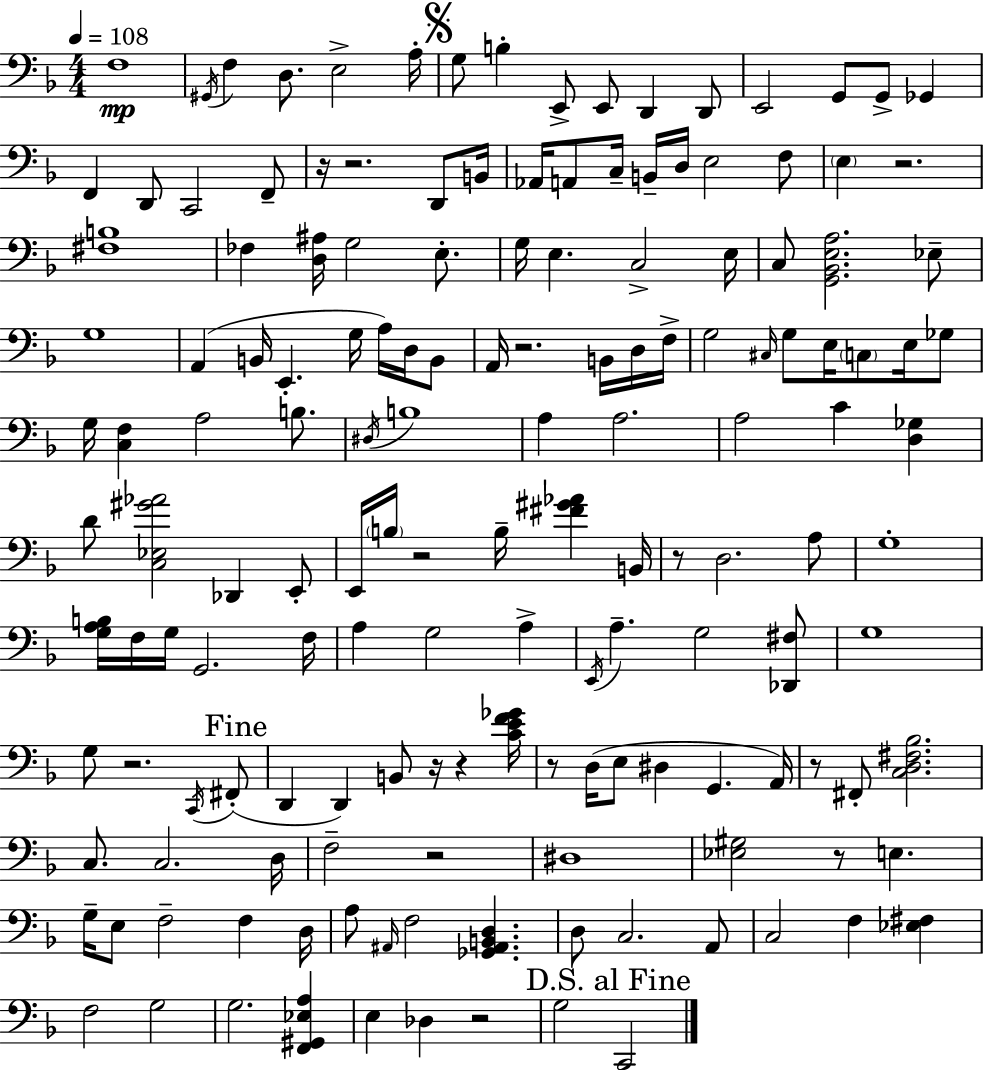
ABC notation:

X:1
T:
M:4/4
L:1/8
Q:1/4=108
K:Dm clef=bass
!mp!F,8 | {/^G,,/2} F,2 D,3/2 !accent!E,4 .A,/2 !segno!| G, .=B,2 !accent!E,, E,, D,,2 D,, | E,,4 G,, !accent!G,, _G,,2 |
F,,2 D,, C,,4 !tenuto!F,, | z/2 z6 D,, =B,,/2 | _A,,/2 =A,, !tenuto!C,/2 !tenuto!=B,,/2 D,/2 E,4 F, | E,2 z6 |
[^F,=B,]8 | _F,2 [D,^A,]/2 G,4 .E,3/2 | G,/2 E,3 !accent!C,4 E,/2 | C, [G,,B,,E,A,]6 !tenuto!_E, |
G,8 | (A,,2 =B,,/2 .E,,3 G,/2 A,/2) D,/2 =B,, | A,,/2 z6 =B,,/2 D,/2 !accent!F,/2 | G,4 {^C,/2} G, E,/2 =C, E,/2 _G, |
G,/2 [C,F,]2 A,4 =B,3/2 | {/^D,/2} =B,8 | A,2 A,6 | A,4 C2 [D,_G,]2 |
D [C,_E,^G_A]4 _D,,2 .=E,, | E,,/2 =B,/2 z4 !tenuto!=B,/2 [^F^G_A]2 =B,,/2 | z D,6 A, | .G,8 |
[G,A,=B,]/2 F,/2 G,/2 G,,6 F,/2 | A,2 G,4 !accent!A,2 | {/E,,/2} !tenuto!A,3 G,4 [_D,,^F,] | G,8 |
G, z6 {/C,,/2} (.^F,, "^Fine"| D,,2 D,,2) =B,, z/2 z2 [CEF_G]/2 | z (D,/2 E, ^D,2 G,,3 A,,/2) | z .^F,, [C,D,^F,B,]6 |
C,3/2 C,6 D,/2 | !tenuto!F,4 z4 | ^D,8 | [_E,^G,]4 z =E,3 |
!tenuto!G,/2 E, !tenuto!F,4 F,2 D,/2 | A, {^A,,/2} F,4 [_G,,^A,,=B,,D,]3 | D, C,6 A,, | C,4 F,2 [_E,^F,]2 |
F,4 G,4 | G,6 [F,,^G,,_E,A,]2 | E,2 _D,2 z4 | G,4 C,,4 "^D.S. al Fine"|]